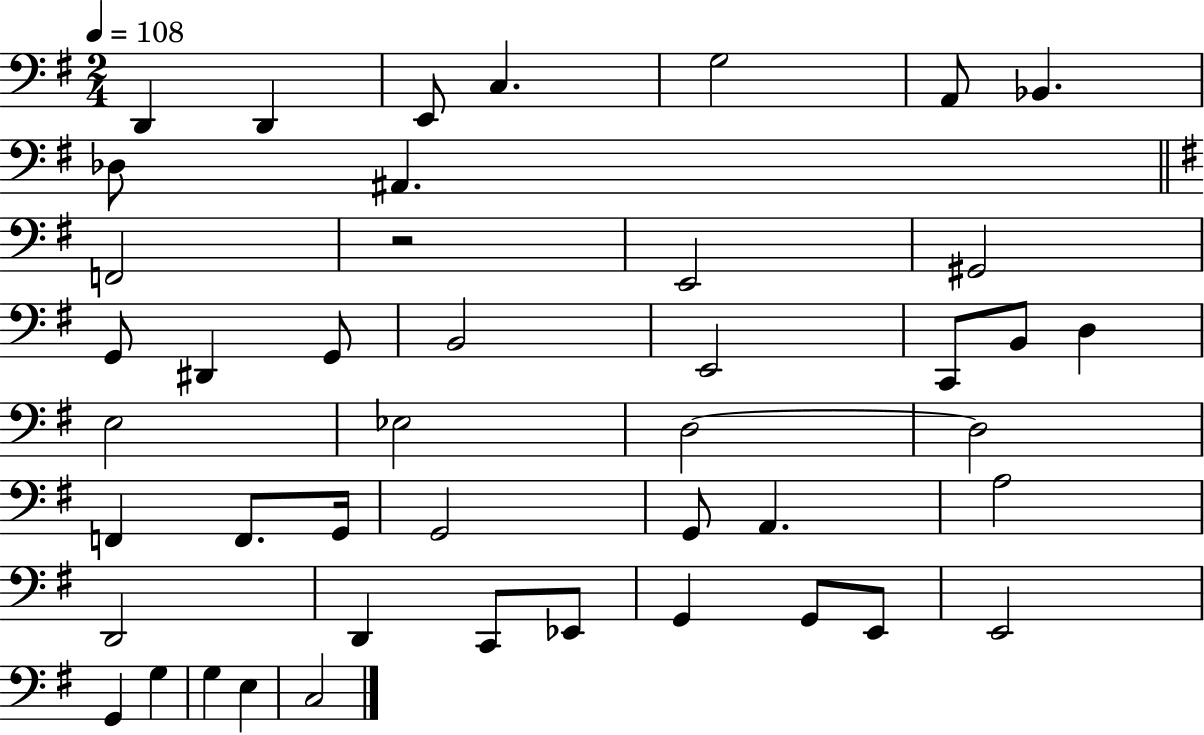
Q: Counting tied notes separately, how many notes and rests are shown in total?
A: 45